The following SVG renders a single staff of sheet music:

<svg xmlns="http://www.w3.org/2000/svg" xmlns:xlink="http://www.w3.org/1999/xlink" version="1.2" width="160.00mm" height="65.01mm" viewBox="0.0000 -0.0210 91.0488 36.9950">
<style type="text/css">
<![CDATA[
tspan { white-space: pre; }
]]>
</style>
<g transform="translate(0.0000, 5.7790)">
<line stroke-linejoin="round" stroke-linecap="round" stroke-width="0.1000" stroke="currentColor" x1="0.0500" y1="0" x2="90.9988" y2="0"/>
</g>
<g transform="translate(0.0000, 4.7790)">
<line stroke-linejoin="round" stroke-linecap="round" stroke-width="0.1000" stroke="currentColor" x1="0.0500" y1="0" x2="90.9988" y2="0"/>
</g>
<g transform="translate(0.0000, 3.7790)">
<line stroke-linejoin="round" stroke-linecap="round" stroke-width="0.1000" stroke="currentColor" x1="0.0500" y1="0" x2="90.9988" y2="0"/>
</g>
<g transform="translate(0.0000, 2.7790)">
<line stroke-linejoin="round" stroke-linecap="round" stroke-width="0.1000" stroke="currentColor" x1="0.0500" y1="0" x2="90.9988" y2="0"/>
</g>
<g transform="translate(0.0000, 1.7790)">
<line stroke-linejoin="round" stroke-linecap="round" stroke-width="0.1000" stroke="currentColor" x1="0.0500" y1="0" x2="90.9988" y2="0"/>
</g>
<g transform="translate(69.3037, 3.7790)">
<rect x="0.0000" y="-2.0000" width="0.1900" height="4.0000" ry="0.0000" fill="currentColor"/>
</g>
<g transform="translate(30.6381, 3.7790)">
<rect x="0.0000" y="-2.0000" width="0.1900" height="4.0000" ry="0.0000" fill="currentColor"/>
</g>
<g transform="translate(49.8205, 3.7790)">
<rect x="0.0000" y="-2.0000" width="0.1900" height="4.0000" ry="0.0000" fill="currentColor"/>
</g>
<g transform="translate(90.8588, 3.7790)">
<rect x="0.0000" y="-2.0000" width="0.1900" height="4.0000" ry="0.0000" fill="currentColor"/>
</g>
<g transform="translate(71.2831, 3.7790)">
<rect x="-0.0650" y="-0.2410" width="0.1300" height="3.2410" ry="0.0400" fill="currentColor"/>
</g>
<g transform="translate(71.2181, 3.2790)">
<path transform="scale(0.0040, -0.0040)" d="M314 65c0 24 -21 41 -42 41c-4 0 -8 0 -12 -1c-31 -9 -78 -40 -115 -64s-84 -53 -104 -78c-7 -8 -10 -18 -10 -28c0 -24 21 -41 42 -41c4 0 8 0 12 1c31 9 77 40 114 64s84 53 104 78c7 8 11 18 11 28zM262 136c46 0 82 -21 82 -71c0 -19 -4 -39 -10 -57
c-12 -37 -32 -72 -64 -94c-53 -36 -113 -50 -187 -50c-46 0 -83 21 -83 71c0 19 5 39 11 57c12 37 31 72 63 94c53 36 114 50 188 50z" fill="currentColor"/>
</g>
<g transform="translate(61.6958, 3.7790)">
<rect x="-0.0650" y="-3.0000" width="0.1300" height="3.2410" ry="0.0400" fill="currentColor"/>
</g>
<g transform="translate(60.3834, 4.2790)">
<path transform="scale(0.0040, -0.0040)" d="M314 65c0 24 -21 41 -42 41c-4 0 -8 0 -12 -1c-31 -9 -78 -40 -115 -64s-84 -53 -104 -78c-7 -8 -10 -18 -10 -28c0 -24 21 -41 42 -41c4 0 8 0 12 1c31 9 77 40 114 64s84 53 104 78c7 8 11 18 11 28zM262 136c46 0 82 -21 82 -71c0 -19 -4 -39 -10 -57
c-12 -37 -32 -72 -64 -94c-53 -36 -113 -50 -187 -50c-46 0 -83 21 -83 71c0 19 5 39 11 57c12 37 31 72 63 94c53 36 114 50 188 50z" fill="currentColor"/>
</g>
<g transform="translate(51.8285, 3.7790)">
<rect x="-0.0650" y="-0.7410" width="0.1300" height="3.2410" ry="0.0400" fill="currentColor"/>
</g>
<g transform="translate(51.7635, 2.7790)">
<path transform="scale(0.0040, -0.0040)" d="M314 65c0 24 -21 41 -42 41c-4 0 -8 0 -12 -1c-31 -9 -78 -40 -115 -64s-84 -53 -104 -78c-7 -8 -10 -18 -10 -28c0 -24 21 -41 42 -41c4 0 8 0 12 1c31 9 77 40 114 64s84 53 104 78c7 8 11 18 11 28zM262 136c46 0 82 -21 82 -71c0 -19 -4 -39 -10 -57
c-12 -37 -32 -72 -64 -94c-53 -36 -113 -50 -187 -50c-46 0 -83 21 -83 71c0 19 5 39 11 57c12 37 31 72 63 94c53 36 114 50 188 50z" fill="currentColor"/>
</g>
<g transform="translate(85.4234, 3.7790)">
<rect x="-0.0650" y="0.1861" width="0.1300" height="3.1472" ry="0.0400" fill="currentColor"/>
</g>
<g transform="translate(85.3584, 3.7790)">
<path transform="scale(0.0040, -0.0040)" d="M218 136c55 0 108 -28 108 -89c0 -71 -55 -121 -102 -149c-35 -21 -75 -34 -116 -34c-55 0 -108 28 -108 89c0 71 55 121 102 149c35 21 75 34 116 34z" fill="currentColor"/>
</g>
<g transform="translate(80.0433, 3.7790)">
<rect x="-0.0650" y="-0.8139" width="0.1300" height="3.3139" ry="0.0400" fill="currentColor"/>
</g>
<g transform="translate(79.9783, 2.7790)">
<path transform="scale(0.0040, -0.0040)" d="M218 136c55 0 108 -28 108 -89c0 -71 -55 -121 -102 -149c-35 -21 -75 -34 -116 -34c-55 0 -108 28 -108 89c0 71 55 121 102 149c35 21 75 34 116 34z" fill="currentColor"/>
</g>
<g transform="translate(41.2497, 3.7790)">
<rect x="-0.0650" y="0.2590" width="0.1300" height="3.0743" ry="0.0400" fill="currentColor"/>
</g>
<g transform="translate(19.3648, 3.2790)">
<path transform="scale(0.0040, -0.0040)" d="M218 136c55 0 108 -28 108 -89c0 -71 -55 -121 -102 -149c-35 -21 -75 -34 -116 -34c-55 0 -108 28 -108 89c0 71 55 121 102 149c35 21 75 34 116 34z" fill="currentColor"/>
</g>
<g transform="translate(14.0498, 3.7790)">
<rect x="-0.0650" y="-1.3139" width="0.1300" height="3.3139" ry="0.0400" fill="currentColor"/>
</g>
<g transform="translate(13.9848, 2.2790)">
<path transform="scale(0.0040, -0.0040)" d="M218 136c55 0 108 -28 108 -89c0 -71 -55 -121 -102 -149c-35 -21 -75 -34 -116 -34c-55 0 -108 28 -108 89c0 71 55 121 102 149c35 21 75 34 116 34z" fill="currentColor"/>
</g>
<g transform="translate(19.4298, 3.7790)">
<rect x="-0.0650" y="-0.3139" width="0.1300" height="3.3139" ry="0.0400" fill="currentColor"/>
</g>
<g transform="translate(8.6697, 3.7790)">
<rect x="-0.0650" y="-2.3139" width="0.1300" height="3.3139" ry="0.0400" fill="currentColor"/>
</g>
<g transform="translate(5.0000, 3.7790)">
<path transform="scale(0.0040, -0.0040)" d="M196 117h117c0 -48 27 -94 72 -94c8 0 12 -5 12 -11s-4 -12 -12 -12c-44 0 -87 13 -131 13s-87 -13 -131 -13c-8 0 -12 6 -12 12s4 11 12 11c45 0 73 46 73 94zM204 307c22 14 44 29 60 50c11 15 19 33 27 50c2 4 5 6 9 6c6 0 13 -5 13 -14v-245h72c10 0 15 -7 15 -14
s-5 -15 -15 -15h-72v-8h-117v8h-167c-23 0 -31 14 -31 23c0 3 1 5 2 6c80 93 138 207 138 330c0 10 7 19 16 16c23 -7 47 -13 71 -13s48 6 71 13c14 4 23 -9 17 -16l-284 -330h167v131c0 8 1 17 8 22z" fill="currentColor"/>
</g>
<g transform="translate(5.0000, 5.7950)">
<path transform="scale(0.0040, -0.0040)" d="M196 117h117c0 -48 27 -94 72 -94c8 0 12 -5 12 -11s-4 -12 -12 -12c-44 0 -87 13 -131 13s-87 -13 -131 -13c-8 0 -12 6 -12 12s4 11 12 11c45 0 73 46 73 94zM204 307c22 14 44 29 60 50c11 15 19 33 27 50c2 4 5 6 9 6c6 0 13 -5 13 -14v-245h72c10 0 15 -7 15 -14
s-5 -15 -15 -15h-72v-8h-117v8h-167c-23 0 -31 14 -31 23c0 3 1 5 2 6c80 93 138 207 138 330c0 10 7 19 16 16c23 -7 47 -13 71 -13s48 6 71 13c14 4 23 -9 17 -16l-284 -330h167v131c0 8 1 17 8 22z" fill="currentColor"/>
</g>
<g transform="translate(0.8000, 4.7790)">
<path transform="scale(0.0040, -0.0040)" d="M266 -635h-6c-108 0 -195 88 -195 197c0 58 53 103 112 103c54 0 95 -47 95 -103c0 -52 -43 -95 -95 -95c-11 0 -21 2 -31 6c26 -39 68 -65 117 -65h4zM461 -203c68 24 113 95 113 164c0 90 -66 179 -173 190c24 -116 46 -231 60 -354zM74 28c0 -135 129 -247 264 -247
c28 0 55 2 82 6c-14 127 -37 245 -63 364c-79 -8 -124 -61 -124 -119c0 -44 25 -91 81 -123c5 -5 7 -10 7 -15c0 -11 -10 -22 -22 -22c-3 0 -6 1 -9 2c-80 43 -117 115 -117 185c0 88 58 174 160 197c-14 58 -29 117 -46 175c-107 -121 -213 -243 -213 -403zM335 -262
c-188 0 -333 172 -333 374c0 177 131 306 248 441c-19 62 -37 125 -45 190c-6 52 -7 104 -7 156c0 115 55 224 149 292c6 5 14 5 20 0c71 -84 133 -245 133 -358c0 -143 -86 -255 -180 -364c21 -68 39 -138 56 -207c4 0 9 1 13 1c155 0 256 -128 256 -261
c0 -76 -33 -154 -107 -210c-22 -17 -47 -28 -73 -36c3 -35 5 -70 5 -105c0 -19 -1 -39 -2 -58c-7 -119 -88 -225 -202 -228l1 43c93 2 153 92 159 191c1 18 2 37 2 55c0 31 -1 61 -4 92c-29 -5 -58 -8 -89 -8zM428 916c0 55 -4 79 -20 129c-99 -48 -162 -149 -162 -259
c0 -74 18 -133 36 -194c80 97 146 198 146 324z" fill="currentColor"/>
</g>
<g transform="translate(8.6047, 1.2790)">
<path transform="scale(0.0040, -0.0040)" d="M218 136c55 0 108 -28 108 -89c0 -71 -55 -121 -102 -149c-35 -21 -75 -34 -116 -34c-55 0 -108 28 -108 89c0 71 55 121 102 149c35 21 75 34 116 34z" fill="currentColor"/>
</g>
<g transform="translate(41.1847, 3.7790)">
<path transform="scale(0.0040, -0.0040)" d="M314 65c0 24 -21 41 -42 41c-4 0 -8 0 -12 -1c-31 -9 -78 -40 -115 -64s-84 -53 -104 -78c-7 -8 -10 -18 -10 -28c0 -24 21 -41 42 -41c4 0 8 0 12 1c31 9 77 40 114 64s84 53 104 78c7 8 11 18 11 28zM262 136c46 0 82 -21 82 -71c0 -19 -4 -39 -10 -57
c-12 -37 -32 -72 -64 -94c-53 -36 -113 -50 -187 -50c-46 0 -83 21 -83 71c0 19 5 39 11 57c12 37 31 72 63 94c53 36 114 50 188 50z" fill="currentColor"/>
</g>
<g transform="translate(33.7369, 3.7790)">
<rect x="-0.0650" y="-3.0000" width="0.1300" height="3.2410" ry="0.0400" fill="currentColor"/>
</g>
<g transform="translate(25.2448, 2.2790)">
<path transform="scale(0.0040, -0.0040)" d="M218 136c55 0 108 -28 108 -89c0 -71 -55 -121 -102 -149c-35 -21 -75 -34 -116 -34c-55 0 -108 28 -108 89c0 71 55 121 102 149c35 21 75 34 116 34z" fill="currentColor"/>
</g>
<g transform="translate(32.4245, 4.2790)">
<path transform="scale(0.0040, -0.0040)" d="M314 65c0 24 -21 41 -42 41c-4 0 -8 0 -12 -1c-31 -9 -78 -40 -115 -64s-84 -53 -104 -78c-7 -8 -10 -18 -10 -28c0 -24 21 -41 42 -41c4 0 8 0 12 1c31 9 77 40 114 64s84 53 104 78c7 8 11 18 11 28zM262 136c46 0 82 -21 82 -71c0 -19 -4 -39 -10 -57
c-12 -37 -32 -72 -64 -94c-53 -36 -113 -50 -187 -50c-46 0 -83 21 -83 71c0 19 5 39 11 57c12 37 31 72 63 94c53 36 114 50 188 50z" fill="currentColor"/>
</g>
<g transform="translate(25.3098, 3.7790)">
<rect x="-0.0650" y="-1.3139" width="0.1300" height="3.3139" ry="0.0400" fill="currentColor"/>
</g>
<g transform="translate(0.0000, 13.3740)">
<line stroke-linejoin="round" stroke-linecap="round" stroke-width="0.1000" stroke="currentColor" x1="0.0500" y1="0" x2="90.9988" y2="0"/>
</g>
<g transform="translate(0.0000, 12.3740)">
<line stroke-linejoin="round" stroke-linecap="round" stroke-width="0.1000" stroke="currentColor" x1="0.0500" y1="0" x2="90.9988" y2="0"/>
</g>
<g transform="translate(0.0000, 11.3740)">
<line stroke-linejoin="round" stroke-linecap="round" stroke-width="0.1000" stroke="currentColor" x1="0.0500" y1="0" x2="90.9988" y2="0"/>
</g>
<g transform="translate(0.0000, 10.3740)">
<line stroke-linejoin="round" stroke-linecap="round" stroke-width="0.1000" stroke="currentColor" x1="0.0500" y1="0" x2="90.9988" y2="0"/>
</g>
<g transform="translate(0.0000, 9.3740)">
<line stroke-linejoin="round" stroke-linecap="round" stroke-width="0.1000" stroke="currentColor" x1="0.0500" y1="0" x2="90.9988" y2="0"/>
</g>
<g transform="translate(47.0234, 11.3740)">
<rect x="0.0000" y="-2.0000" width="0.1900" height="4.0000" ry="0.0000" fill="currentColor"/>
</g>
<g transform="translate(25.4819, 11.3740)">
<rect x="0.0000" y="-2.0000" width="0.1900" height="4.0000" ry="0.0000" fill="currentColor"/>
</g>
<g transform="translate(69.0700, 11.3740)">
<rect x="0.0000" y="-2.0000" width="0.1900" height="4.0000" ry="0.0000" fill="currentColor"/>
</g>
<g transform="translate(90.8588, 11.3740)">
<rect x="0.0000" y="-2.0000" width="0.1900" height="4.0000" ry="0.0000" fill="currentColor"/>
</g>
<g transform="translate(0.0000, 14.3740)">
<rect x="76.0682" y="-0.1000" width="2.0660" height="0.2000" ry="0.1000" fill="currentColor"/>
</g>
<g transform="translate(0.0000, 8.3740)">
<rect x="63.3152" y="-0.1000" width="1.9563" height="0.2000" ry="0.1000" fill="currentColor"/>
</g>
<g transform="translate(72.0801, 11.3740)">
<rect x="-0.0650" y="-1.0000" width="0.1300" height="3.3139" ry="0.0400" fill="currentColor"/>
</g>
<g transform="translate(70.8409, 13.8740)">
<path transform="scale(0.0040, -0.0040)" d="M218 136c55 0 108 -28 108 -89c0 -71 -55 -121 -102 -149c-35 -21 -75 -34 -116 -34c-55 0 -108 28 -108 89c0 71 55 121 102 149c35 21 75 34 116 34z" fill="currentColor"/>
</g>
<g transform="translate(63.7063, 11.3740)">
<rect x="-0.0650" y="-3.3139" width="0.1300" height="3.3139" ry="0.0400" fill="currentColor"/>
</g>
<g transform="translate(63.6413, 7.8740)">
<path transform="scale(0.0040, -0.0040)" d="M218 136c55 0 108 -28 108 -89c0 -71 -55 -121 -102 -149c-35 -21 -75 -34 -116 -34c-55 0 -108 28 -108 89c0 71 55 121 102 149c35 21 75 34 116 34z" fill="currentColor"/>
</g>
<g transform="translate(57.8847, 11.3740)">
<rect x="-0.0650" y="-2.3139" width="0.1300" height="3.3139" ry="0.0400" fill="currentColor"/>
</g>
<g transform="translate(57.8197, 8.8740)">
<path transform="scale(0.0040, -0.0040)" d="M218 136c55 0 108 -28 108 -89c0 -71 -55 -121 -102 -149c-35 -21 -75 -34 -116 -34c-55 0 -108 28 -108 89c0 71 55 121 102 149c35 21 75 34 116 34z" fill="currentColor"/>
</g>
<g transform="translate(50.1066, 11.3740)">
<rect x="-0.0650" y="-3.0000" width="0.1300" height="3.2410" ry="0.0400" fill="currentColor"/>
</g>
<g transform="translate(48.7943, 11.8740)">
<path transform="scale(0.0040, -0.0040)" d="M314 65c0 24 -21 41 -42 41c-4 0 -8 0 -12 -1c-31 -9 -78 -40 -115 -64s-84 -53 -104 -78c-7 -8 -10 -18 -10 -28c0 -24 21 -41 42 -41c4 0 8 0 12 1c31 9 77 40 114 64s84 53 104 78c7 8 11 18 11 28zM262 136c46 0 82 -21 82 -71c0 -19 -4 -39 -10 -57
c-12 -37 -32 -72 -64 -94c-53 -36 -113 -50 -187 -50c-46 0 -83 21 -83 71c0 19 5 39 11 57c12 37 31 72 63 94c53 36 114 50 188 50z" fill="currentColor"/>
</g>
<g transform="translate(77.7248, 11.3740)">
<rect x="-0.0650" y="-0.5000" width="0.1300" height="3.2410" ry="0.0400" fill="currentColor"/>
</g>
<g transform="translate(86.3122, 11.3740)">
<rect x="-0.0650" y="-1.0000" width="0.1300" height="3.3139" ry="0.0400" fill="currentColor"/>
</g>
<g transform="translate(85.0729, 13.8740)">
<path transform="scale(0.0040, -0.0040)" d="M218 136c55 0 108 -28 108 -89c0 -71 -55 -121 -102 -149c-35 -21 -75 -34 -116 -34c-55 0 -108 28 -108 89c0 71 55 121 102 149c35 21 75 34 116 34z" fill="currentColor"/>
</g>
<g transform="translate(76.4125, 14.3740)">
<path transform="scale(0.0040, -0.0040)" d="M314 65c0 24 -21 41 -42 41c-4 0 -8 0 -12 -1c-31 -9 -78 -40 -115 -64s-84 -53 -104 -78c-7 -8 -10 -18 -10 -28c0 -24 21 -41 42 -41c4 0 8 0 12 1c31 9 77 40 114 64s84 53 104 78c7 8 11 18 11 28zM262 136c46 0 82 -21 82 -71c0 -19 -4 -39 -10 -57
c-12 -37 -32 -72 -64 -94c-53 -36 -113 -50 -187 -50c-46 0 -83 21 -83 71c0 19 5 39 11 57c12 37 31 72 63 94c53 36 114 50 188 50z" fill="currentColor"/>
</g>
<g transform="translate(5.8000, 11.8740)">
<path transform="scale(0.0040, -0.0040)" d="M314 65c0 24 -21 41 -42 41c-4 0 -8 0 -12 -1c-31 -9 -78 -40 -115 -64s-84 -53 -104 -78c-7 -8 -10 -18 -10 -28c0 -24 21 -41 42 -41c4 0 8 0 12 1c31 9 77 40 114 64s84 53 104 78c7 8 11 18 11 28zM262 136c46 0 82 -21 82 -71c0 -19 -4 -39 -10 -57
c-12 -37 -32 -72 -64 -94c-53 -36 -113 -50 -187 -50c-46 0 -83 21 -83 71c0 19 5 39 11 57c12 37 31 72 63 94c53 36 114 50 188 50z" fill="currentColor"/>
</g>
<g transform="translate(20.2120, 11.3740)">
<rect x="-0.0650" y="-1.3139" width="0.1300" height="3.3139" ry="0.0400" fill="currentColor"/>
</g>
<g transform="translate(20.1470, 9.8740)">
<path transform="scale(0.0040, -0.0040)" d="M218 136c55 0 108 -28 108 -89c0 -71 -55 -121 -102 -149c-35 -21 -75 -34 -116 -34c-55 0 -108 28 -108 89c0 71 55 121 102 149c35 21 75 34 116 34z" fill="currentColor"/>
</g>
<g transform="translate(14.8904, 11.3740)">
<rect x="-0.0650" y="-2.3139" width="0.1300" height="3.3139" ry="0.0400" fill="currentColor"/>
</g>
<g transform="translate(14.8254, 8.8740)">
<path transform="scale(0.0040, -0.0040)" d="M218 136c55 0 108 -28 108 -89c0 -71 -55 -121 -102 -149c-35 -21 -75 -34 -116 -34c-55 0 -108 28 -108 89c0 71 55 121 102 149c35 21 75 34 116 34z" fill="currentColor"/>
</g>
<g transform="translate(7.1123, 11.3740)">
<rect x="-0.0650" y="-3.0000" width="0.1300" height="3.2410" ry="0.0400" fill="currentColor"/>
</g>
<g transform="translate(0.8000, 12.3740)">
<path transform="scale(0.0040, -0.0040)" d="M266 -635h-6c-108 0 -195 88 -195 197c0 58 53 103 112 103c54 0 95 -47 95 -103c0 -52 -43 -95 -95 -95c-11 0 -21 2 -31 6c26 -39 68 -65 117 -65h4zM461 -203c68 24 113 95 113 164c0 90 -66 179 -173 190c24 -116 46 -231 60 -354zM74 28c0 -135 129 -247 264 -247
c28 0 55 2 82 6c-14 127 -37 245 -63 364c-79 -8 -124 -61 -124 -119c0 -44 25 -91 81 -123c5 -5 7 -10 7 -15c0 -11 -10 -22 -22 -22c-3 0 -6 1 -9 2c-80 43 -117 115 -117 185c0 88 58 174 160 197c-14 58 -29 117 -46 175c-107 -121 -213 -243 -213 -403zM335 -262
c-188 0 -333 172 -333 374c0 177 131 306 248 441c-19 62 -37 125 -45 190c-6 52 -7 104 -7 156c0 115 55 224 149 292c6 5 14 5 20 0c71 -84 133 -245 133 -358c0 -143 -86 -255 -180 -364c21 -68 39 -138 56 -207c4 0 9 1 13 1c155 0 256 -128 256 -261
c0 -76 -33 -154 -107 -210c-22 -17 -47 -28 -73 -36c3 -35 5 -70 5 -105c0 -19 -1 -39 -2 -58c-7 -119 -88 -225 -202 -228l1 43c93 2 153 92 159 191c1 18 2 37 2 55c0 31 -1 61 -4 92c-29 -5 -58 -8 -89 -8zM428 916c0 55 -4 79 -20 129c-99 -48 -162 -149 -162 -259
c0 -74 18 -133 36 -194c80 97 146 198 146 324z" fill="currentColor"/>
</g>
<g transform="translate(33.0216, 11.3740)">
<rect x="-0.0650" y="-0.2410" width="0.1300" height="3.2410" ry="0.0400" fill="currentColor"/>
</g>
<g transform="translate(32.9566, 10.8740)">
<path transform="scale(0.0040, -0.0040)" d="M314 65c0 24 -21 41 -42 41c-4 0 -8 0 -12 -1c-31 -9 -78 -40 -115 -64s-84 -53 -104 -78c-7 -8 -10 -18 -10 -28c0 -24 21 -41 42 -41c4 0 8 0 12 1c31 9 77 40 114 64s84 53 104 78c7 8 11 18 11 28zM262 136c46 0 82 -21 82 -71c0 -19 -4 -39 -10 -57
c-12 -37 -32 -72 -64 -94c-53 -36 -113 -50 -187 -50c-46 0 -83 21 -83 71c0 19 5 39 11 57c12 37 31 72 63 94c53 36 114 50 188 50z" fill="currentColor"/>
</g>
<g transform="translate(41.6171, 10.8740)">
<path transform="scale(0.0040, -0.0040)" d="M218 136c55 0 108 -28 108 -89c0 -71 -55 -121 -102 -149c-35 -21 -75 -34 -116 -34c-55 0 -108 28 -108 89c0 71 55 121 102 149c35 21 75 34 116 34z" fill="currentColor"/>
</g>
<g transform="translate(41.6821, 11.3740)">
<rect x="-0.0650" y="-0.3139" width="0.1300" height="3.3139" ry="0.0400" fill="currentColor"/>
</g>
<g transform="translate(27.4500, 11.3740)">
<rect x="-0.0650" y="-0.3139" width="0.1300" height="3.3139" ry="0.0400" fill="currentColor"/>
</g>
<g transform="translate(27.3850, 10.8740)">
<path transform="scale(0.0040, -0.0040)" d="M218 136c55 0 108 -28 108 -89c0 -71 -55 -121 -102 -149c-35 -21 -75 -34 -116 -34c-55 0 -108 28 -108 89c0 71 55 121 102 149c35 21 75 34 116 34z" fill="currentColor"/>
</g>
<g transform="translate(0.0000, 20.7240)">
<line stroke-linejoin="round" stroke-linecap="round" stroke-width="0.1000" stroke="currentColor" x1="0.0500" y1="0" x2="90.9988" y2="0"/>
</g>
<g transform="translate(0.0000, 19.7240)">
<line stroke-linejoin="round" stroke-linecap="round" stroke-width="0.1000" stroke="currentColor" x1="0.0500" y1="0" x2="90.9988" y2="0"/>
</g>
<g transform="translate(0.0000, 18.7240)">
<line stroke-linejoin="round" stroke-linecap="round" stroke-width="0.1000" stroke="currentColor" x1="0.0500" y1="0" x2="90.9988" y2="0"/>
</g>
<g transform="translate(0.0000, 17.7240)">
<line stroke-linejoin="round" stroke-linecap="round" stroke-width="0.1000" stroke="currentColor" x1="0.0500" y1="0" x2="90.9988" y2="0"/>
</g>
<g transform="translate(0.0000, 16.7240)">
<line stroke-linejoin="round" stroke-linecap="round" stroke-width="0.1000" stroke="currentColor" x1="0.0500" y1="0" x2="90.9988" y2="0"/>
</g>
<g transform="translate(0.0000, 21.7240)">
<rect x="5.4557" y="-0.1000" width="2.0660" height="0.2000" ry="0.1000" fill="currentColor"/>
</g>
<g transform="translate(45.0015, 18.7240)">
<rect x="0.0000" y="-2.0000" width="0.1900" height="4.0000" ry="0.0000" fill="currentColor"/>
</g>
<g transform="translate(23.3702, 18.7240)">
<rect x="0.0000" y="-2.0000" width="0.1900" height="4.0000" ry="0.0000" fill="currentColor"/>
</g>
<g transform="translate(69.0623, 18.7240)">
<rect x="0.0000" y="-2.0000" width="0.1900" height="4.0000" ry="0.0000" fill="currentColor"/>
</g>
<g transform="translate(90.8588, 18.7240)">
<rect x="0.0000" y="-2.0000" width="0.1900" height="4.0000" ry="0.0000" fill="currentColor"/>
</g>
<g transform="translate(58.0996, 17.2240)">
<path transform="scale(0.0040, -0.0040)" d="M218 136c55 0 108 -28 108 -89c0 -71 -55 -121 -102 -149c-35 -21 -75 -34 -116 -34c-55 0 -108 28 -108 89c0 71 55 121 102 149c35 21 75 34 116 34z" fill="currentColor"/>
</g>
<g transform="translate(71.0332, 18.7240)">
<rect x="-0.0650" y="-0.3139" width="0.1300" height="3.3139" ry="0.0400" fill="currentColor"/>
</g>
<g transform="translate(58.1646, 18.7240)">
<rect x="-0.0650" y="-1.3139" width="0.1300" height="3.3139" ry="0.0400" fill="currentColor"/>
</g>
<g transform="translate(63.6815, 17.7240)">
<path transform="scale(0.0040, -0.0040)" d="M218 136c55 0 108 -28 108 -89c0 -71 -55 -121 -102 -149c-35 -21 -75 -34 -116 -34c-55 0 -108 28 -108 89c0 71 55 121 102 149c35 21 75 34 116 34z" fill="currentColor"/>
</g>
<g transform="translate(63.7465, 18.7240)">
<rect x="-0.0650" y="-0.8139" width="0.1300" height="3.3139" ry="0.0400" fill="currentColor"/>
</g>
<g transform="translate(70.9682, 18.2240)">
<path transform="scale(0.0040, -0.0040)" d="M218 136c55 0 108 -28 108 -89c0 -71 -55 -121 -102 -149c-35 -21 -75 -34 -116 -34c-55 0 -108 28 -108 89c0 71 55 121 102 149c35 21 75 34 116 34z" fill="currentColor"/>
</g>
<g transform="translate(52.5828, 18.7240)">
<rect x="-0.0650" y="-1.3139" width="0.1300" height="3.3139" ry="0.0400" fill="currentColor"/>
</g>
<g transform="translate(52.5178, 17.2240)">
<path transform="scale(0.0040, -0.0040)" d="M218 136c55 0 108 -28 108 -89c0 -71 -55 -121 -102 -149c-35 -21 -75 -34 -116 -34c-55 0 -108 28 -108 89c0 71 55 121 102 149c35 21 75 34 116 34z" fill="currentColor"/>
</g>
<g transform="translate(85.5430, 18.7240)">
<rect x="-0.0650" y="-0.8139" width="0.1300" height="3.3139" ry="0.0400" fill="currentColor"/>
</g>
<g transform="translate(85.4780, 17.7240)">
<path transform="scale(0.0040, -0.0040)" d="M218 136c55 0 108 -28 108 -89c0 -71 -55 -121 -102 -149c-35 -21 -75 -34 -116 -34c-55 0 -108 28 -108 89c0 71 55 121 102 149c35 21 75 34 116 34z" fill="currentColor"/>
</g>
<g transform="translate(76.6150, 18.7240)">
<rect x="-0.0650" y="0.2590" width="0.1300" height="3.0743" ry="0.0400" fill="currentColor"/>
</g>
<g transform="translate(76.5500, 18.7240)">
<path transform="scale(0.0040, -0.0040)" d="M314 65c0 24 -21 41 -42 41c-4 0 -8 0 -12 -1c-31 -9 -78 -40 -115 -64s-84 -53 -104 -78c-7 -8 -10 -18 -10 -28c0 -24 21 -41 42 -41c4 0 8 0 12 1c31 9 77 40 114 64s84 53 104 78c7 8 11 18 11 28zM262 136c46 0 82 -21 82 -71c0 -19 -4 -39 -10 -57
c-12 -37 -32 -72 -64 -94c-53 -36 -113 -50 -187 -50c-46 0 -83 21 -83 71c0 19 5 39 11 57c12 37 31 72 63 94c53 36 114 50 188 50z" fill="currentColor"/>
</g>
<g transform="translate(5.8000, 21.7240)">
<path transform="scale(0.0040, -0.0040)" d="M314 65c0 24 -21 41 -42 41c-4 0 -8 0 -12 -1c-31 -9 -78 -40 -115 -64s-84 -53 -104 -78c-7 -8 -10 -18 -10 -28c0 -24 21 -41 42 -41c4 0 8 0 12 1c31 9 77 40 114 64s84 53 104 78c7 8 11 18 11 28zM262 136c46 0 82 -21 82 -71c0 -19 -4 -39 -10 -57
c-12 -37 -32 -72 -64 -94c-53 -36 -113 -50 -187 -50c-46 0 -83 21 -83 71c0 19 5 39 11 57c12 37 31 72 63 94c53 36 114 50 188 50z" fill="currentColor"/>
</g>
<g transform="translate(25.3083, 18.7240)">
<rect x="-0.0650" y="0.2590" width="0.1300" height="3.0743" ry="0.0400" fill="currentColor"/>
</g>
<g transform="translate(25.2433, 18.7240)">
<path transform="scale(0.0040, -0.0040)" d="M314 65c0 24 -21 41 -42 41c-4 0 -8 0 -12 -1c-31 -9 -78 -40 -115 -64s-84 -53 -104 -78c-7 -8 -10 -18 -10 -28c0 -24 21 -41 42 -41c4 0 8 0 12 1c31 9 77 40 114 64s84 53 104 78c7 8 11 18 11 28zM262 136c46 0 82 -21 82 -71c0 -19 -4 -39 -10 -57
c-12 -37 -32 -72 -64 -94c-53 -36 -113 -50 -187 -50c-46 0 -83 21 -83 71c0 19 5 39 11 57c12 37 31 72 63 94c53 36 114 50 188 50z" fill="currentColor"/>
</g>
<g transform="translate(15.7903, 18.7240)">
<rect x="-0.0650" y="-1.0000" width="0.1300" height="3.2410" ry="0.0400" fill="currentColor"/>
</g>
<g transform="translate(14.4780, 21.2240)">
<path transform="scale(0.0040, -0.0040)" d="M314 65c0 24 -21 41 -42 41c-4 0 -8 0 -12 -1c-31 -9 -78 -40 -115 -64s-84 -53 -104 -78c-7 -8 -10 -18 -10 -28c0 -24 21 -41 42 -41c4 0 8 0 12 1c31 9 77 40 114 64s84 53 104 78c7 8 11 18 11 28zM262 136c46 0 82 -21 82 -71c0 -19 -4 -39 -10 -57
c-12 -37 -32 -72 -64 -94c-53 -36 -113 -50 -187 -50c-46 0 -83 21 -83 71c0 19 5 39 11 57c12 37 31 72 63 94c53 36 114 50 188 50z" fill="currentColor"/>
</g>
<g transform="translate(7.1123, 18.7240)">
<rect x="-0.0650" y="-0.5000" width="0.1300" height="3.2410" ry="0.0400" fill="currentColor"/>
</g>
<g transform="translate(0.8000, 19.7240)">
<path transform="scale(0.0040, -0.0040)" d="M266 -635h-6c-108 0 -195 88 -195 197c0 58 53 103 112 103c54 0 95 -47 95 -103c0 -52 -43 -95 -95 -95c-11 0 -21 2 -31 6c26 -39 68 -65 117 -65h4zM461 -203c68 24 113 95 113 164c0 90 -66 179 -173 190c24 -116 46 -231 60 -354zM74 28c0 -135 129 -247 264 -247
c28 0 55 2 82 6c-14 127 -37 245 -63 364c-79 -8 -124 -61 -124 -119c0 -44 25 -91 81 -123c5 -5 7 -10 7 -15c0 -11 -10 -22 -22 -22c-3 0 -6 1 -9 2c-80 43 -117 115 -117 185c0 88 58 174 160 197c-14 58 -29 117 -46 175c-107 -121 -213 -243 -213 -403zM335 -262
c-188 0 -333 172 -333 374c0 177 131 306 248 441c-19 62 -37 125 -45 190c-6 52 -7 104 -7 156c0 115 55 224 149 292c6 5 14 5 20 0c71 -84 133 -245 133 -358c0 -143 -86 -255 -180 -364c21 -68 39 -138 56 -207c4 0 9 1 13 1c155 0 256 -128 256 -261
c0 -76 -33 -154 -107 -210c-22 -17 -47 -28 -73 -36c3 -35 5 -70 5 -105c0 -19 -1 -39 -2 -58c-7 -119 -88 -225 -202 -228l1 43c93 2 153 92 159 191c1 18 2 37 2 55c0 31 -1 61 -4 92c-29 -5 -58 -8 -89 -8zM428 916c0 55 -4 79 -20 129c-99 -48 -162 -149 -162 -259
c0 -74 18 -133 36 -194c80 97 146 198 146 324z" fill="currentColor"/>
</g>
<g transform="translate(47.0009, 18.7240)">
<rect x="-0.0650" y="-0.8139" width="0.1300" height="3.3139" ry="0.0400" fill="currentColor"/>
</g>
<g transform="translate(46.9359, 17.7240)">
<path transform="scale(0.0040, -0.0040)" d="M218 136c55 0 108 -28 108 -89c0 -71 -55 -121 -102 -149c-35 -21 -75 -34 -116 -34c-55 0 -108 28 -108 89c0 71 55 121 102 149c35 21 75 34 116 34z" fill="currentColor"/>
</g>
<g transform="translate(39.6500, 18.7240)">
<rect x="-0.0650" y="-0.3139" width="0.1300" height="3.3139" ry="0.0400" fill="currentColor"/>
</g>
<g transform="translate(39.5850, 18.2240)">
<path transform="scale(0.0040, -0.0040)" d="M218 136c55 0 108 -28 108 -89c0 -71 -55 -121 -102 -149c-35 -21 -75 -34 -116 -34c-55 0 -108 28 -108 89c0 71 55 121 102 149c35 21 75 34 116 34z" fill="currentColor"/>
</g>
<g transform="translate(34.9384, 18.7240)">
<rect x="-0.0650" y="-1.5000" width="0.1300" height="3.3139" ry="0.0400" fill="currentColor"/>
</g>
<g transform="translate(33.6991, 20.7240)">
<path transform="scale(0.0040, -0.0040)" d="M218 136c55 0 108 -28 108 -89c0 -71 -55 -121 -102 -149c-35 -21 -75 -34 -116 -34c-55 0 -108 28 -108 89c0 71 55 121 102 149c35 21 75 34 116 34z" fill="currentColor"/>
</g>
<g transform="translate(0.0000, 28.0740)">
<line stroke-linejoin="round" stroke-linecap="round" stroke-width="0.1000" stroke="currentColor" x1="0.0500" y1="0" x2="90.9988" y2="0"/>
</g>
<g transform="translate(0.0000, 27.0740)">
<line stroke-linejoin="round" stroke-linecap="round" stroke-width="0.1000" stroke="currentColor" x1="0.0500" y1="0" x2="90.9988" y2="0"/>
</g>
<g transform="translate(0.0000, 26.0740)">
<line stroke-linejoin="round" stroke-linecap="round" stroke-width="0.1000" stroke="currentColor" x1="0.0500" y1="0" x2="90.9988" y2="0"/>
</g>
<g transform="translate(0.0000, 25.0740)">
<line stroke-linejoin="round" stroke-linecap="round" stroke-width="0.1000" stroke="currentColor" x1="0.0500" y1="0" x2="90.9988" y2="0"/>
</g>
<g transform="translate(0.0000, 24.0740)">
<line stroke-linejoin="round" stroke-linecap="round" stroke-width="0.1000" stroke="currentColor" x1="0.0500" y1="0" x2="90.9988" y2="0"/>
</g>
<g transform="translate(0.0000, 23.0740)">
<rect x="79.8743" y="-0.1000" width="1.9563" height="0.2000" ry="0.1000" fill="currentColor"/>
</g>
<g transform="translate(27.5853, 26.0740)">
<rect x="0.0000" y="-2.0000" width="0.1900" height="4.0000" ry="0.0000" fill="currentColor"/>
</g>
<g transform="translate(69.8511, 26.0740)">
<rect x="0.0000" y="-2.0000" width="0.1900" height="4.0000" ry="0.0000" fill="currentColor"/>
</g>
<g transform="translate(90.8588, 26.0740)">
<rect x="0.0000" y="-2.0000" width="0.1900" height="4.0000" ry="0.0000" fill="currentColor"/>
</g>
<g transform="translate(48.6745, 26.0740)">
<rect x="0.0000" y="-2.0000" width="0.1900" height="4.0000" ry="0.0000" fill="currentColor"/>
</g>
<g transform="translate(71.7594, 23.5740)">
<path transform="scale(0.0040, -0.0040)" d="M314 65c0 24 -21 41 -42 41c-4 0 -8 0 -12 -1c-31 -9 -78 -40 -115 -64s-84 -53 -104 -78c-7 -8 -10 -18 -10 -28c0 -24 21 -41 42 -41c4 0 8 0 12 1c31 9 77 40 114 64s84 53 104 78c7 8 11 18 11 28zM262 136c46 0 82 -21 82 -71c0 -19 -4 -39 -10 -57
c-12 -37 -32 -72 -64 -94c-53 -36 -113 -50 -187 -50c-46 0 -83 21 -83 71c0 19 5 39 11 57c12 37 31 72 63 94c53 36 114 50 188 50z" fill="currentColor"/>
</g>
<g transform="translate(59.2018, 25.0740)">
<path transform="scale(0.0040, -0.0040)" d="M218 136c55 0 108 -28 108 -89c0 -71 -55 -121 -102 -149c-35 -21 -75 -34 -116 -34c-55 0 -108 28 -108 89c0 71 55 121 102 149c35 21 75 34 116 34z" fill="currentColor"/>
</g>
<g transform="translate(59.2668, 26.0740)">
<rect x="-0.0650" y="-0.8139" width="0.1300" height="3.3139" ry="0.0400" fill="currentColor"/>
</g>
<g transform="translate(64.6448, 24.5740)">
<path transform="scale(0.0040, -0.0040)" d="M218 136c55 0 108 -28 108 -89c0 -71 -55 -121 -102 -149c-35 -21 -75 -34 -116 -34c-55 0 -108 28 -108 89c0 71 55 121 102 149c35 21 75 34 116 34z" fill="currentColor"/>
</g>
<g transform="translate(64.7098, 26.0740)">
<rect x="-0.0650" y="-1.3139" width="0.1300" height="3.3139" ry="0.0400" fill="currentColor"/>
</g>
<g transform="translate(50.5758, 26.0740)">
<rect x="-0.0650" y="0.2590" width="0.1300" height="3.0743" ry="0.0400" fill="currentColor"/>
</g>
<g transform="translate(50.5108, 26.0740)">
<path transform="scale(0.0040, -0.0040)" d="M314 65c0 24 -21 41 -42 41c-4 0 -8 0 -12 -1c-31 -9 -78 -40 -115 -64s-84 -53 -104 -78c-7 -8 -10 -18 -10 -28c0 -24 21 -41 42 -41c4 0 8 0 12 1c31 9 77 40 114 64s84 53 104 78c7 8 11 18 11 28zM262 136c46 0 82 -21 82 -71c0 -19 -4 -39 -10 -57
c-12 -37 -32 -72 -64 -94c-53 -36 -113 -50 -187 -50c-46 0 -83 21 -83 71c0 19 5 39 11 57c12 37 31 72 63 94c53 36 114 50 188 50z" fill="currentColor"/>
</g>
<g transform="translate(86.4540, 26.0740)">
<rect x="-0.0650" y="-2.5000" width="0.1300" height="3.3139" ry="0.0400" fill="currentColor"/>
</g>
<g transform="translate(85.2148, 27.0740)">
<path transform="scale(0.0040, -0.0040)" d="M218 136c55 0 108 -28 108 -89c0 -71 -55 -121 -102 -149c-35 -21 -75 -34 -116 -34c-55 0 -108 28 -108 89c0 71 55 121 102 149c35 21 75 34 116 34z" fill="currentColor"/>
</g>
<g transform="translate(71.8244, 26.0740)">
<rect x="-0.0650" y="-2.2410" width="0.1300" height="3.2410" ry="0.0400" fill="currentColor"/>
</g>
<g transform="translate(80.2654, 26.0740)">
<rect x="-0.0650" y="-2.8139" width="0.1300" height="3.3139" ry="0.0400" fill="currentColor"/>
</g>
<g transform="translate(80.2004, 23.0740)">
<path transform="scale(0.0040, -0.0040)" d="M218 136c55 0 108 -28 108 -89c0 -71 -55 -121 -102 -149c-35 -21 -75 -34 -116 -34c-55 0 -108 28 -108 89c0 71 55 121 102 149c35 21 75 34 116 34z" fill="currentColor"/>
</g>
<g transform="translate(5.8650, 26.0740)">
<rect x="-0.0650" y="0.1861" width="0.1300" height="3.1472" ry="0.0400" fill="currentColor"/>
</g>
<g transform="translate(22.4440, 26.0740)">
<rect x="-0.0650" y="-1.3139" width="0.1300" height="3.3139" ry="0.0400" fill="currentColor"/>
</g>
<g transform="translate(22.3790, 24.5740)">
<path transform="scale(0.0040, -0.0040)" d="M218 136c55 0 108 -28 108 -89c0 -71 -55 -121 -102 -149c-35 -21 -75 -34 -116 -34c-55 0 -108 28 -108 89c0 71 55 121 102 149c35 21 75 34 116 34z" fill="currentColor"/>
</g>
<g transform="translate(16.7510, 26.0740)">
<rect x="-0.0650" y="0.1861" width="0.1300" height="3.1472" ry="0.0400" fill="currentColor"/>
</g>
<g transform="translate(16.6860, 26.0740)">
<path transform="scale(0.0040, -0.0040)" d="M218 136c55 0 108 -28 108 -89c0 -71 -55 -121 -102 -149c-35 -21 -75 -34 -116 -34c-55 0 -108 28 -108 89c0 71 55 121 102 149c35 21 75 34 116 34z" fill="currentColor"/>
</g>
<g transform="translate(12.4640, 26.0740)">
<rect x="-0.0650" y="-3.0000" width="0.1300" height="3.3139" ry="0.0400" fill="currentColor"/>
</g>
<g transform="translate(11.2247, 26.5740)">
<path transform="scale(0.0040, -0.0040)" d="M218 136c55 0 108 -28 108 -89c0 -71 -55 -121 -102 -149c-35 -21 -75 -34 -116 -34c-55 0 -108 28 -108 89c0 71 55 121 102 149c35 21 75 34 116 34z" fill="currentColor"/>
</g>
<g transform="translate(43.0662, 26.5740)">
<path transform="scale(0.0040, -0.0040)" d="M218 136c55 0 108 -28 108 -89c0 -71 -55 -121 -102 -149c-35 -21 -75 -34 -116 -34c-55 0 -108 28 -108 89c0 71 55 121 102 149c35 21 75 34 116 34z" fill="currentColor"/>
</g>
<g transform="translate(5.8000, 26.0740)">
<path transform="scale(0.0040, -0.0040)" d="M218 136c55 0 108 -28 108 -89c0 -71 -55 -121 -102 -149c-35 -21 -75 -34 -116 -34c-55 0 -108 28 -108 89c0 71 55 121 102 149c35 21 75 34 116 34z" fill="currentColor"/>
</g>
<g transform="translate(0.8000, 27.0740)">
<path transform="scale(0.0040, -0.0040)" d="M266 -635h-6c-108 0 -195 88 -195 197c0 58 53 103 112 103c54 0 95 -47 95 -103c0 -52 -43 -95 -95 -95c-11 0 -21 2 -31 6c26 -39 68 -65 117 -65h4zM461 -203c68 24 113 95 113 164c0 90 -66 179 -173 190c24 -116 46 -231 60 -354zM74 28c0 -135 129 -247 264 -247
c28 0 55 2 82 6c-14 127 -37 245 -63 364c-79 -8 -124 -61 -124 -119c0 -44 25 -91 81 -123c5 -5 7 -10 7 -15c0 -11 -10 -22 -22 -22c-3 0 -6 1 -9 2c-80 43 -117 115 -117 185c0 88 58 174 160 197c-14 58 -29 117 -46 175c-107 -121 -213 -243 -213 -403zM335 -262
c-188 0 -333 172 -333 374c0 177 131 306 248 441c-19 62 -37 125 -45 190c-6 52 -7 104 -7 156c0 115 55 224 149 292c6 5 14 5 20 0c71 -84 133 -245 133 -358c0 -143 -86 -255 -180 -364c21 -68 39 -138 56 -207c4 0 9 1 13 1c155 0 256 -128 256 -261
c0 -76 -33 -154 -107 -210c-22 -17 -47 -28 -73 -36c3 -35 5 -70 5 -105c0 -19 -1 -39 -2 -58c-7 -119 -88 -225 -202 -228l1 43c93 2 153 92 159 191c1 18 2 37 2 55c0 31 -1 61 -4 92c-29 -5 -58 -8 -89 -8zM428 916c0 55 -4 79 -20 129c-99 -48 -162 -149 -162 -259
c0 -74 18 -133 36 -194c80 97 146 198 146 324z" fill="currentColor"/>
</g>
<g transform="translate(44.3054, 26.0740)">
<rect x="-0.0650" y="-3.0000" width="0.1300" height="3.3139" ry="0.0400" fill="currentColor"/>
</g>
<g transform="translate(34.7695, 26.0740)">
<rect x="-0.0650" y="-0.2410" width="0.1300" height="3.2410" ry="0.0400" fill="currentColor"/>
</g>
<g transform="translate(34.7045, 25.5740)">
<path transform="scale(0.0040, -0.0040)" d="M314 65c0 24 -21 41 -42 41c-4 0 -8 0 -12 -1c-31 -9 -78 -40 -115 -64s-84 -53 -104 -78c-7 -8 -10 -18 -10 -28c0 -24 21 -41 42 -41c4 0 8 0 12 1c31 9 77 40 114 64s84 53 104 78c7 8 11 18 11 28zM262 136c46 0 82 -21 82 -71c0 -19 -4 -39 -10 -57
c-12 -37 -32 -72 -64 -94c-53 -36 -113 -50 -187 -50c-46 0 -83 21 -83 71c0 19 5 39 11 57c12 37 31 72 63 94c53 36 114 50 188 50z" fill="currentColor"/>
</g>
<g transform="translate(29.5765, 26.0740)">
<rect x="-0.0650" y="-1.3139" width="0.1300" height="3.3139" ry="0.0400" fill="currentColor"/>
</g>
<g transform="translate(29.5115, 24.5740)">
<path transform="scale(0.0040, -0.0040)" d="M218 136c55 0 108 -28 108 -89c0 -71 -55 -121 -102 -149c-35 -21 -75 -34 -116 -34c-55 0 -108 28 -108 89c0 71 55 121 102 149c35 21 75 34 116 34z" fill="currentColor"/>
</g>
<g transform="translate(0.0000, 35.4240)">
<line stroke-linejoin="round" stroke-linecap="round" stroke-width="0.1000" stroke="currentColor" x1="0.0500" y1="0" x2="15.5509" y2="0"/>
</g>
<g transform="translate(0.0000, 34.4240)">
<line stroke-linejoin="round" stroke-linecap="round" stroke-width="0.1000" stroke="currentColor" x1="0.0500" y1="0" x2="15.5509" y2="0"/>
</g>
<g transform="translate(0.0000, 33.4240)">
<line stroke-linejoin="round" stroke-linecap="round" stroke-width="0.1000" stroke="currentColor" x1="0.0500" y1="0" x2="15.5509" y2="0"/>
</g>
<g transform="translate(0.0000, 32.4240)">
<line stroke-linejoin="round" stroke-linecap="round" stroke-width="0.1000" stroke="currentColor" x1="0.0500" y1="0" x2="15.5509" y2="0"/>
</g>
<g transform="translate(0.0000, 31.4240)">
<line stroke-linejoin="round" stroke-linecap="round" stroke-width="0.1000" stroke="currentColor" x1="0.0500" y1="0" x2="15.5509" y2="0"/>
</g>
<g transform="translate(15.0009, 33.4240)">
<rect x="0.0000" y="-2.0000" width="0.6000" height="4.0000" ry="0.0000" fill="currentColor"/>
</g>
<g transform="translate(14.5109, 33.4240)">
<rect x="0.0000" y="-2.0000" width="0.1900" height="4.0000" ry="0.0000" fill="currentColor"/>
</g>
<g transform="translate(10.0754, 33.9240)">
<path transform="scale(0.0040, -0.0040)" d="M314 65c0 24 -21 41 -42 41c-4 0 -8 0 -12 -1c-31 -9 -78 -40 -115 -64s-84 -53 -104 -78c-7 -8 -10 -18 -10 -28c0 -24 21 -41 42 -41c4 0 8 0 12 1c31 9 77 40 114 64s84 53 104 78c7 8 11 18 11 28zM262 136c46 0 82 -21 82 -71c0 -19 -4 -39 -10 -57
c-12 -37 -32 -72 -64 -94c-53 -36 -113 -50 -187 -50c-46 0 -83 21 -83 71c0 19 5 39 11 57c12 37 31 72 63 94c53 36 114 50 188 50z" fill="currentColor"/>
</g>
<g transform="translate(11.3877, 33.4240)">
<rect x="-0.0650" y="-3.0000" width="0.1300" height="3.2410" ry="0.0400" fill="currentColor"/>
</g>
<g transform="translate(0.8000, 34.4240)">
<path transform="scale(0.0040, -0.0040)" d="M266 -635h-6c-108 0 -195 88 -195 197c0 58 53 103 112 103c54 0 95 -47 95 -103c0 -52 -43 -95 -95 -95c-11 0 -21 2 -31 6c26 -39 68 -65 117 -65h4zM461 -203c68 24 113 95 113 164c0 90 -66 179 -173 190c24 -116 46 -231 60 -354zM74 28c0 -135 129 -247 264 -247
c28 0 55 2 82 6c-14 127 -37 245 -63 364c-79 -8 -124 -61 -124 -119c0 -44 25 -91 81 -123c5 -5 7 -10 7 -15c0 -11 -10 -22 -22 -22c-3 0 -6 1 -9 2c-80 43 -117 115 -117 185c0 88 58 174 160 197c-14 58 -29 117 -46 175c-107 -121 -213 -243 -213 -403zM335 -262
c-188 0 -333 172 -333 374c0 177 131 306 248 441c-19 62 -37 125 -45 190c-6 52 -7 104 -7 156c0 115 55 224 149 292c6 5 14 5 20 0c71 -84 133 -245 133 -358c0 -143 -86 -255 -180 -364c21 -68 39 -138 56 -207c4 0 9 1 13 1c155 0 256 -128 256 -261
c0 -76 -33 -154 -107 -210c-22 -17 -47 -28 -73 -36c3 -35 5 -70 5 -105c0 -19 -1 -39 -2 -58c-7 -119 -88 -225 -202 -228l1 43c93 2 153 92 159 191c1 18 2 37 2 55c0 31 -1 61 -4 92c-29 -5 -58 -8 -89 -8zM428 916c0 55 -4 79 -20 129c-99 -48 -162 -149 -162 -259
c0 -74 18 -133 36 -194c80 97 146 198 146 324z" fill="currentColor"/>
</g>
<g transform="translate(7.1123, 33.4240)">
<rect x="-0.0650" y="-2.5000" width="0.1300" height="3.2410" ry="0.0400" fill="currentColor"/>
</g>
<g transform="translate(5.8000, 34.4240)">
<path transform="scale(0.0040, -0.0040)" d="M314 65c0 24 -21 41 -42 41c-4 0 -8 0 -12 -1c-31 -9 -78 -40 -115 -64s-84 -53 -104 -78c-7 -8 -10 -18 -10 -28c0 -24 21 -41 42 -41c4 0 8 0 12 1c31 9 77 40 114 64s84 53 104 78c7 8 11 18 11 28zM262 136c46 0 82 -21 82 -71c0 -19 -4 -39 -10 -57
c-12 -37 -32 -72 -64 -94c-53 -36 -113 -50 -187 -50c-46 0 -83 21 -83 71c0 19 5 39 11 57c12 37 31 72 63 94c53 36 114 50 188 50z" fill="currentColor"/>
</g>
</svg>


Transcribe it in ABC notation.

X:1
T:
M:4/4
L:1/8
K:C
g2 e2 c2 e2 | A4 B4 | d4 A4 | c4 d2 B2 |
A4 g2 e2 | c2 c4 c2 | A4 g2 b2 | D2 C4 D2 |
C4 D4 | B4 E2 c2 | d2 e2 e2 d2 | c2 B4 d2 |
B2 A2 B2 e2 | e2 c4 A2 | B4 d2 e2 | g4 a2 G2 |
G4 A4 |]